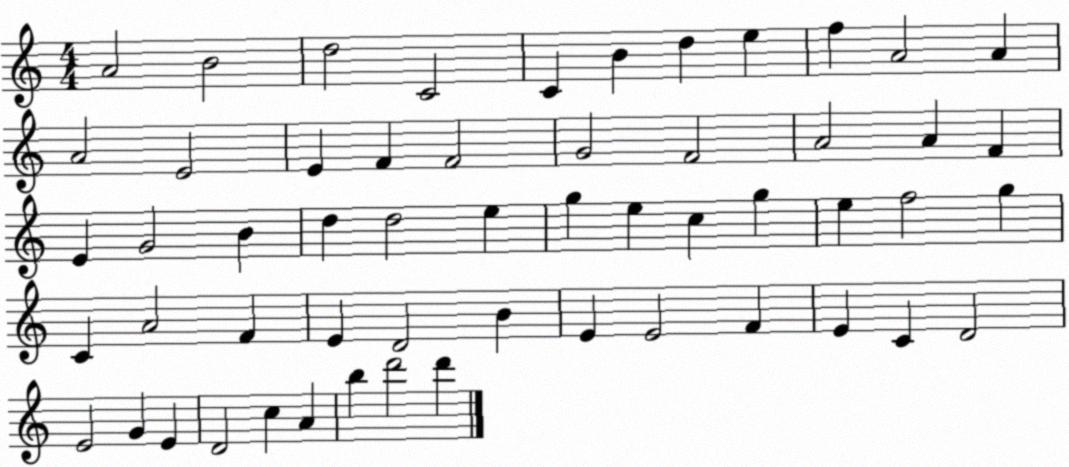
X:1
T:
M:4/4
L:1/8
K:C
A4 B4 | d4 C4 | C2 B2 d2 e2 | f2 A4 A2 |
A4 E4 | E2 F2 F4 | G4 F4 | A4 A2 F2 |
E2 G4 B2 | d2 d4 e2 | g2 e2 c2 g2 | e2 f4 g2 |
C2 A4 F2 | E2 D4 B2 | E2 E4 F2 | E2 C2 D4 |
E4 G2 E2 | D4 c2 A2 | b2 d'4 d'2 |]